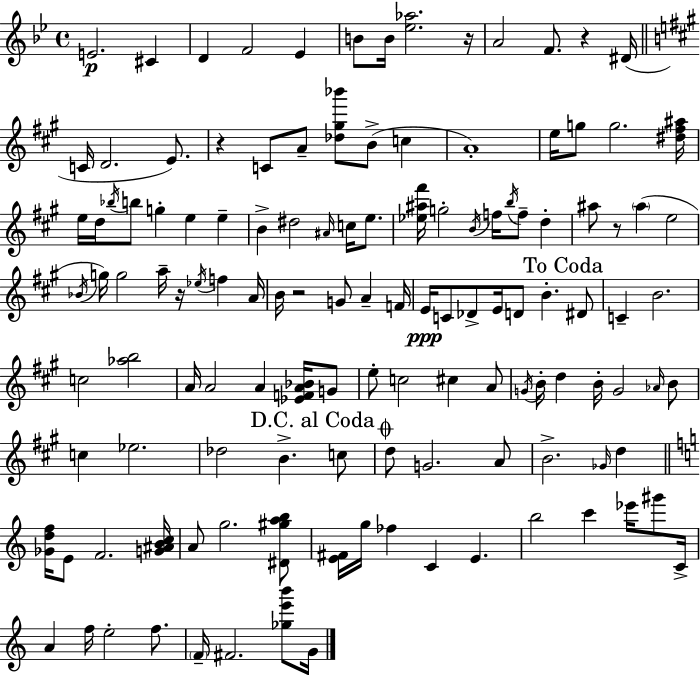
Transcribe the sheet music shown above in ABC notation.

X:1
T:
M:C
L:1/8
K:Bb
!p!=E6 ^C2 | D2 F4 E2 | =B =B/2 [e_a]6 z/2 | A4 F3/2 z2 (^D/2 ||
K:A
=C/2 D6 E3/2) | z2 =C !tenuto!A [_dg_b'] (!accent!=B =c2 | .A8) | e/2 =g =g6 [^df^a]/2 |
e/2 d/2 {/_b/2} =b .=g2 e2 !tenuto!e2 | !accent!B2 ^d4 {^A/2} =c/2 e3/2 | [_e^af']/2 .=g4 {/B/2} =f/2 {/b/2} !tenuto!=f .d2 | ^a z (^a2 e4 |
{/_B/2} =g/2) =g4 !tenuto!a/2 z/2 {/_e/2} =f2 A/2 | B/2 z4 =G !tenuto!A2 =F/2 | !ppp!E/2 =C !accent!_D E/2 =D .B3 ^D "^To Coda"| !tenuto!=C2 B6 |
=c4 [_ab]4 | A/2 A4 A2 [_E=FA_B]/2 =G | .e =c4 ^c2 A | {/=G/2} .B/2 d2 .B/2 =G4 {_A/2} B |
=c2 _e6 | _d4 !accent!B3 =c "^D.C. al Coda"| !coda!d =G6 A | !accent!B6 {_G/2} d2 ||
K:C
[_Gdf]/2 E F6 [=G^ABc]/2 | A g6 [^D^gab] | [E^F]/2 g/2 _f2 C2 E3 | b4 c'2 _e'/2 ^g' !accent!C/2 |
A2 f/2 .e4 f3/2 | !tenuto!F/2 ^F6 [_ge'b'] =G/2 |]